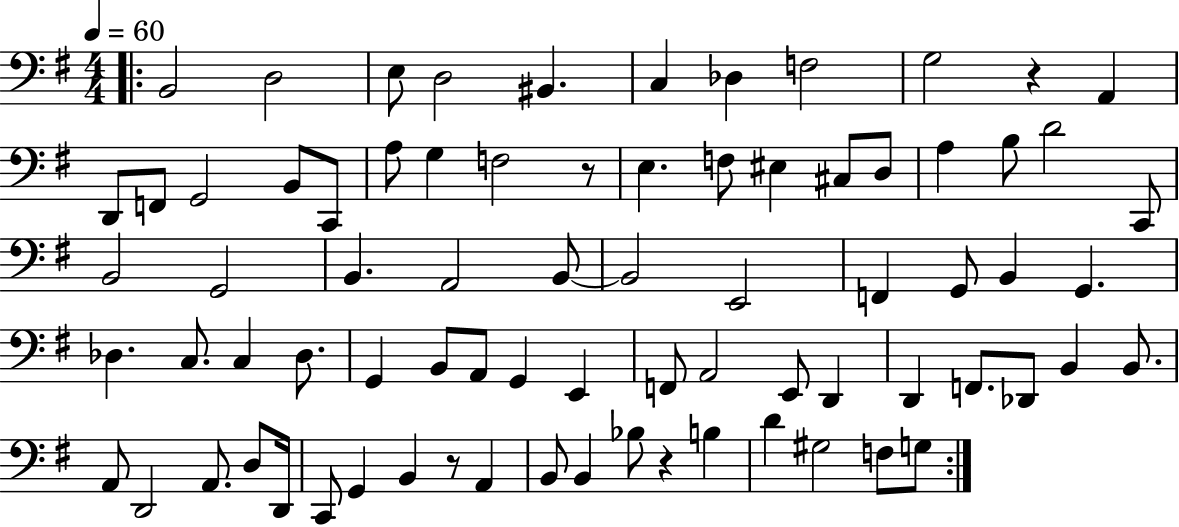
{
  \clef bass
  \numericTimeSignature
  \time 4/4
  \key g \major
  \tempo 4 = 60
  \repeat volta 2 { \bar ".|:" b,2 d2 | e8 d2 bis,4. | c4 des4 f2 | g2 r4 a,4 | \break d,8 f,8 g,2 b,8 c,8 | a8 g4 f2 r8 | e4. f8 eis4 cis8 d8 | a4 b8 d'2 c,8 | \break b,2 g,2 | b,4. a,2 b,8~ | b,2 e,2 | f,4 g,8 b,4 g,4. | \break des4. c8. c4 des8. | g,4 b,8 a,8 g,4 e,4 | f,8 a,2 e,8 d,4 | d,4 f,8. des,8 b,4 b,8. | \break a,8 d,2 a,8. d8 d,16 | c,8 g,4 b,4 r8 a,4 | b,8 b,4 bes8 r4 b4 | d'4 gis2 f8 g8 | \break }
}